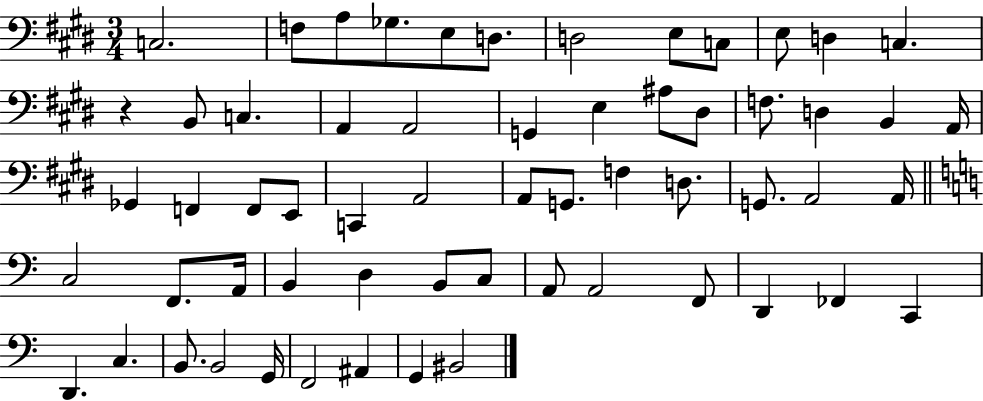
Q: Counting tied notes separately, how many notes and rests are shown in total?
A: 60